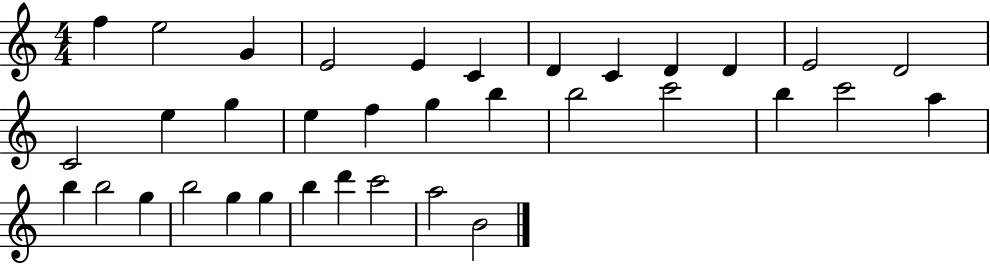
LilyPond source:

{
  \clef treble
  \numericTimeSignature
  \time 4/4
  \key c \major
  f''4 e''2 g'4 | e'2 e'4 c'4 | d'4 c'4 d'4 d'4 | e'2 d'2 | \break c'2 e''4 g''4 | e''4 f''4 g''4 b''4 | b''2 c'''2 | b''4 c'''2 a''4 | \break b''4 b''2 g''4 | b''2 g''4 g''4 | b''4 d'''4 c'''2 | a''2 b'2 | \break \bar "|."
}